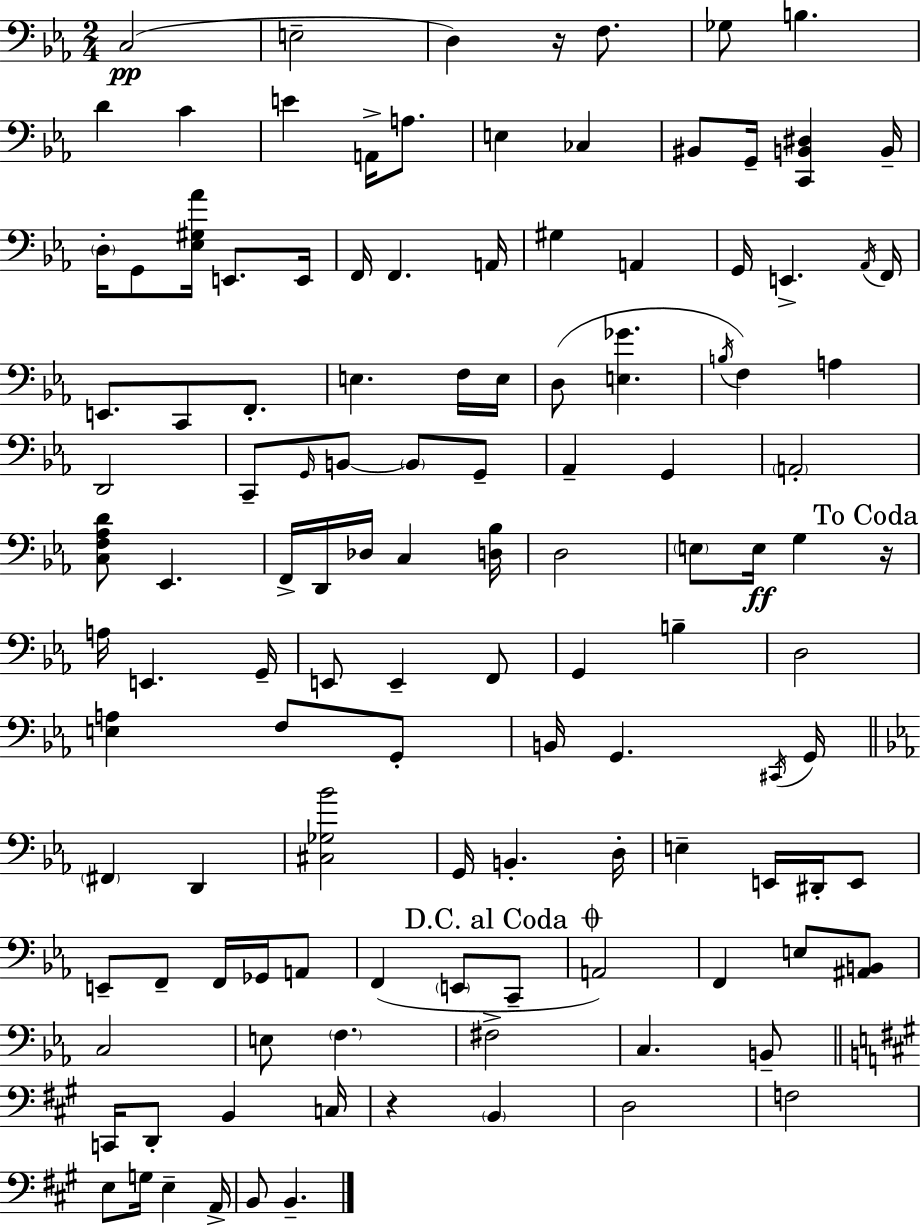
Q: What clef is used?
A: bass